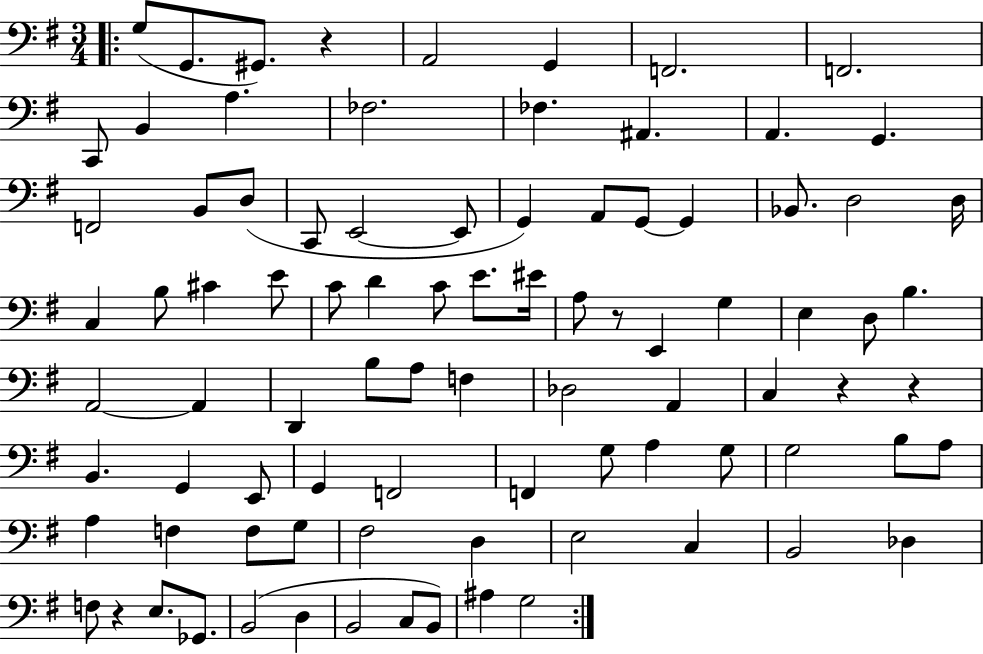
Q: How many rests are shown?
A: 5